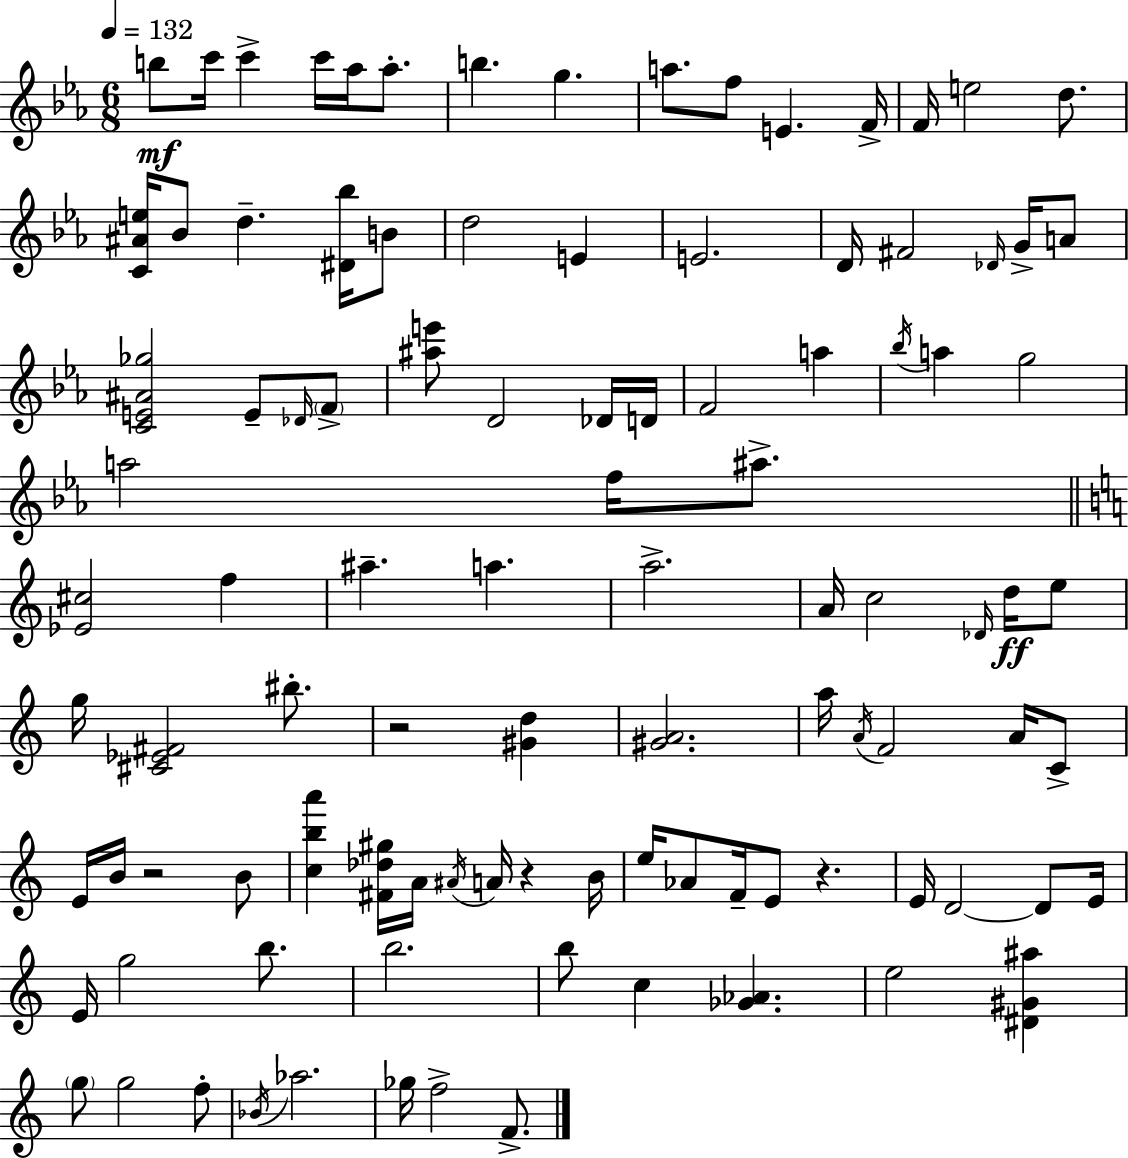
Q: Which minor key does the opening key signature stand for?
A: C minor